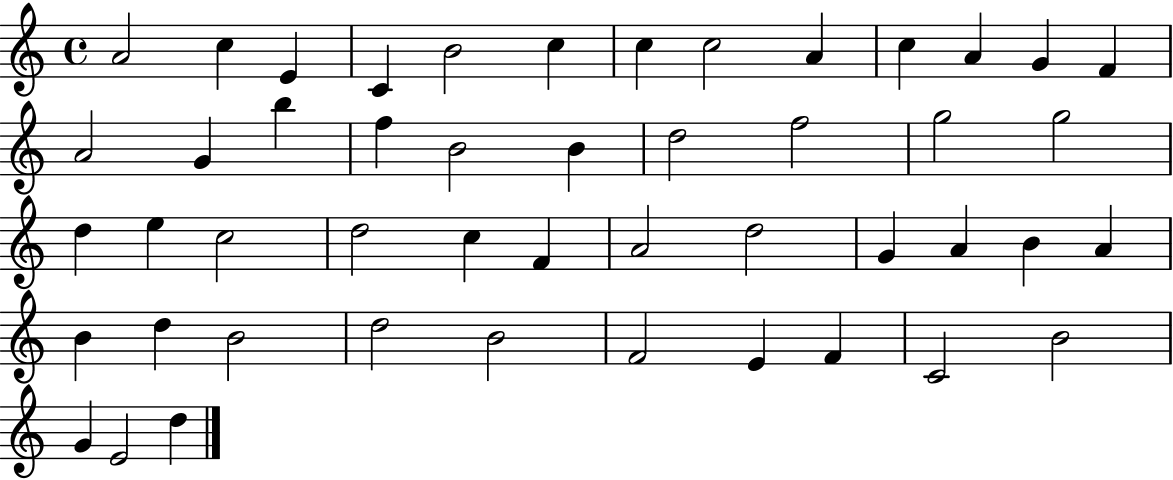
{
  \clef treble
  \time 4/4
  \defaultTimeSignature
  \key c \major
  a'2 c''4 e'4 | c'4 b'2 c''4 | c''4 c''2 a'4 | c''4 a'4 g'4 f'4 | \break a'2 g'4 b''4 | f''4 b'2 b'4 | d''2 f''2 | g''2 g''2 | \break d''4 e''4 c''2 | d''2 c''4 f'4 | a'2 d''2 | g'4 a'4 b'4 a'4 | \break b'4 d''4 b'2 | d''2 b'2 | f'2 e'4 f'4 | c'2 b'2 | \break g'4 e'2 d''4 | \bar "|."
}